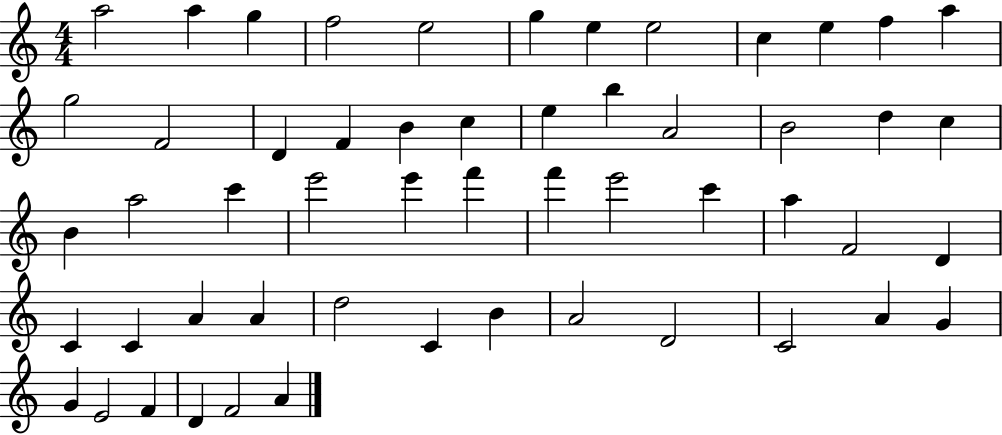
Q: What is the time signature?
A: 4/4